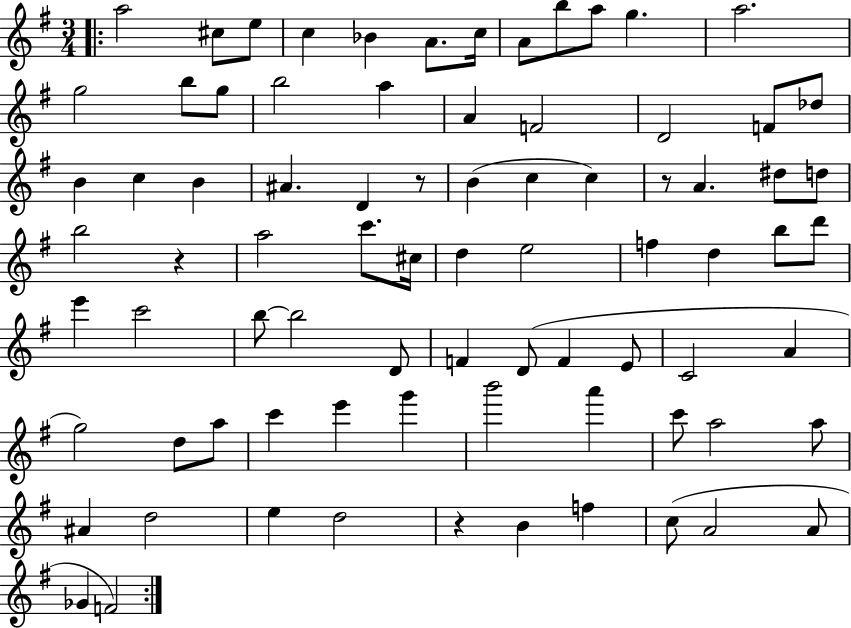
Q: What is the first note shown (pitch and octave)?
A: A5